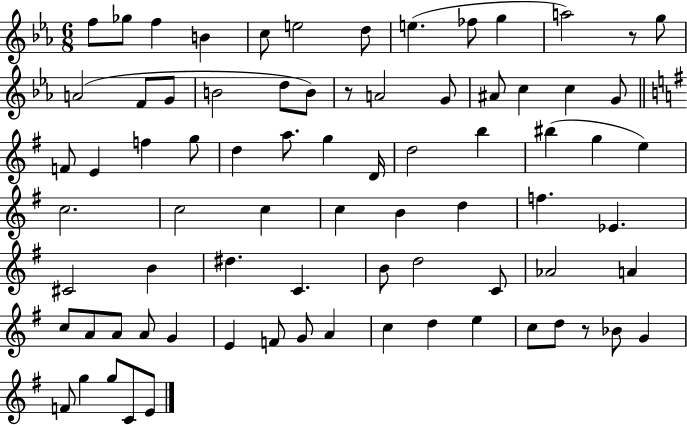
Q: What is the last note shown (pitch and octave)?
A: E4